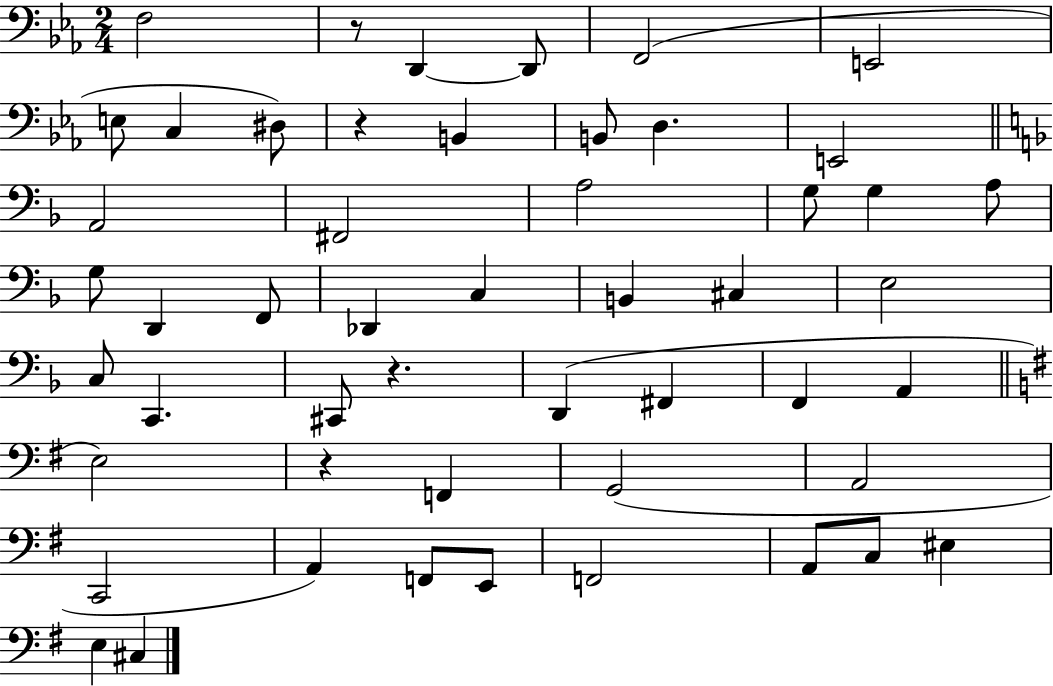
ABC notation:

X:1
T:
M:2/4
L:1/8
K:Eb clef=bass
F,4 | z D,,2- D,, | (F,,4 | =E,,4 |
=E, C,2 ^D,) | z2 =B,,2 | =B,, D,3 | =E,,4 ||
K:Dm clef=bass
A,,4 | ^F,,4 | A,4 | G, G,2 A, |
G, D,,2 F,, | _D,,2 C,2 | =B,,2 ^C,2 | E,4 |
C, C,,3 | ^C,, z3 | (D,,2 ^F,,2 | F,,2 A,,2 ||
K:G clef=bass
E,4) | z2 =F,,2 | (G,,4 | A,,4 |
C,,4 | A,,2) =F,, E,, | =F,,4 | A,, C, ^E,2 |
E,2 ^C,2 |]